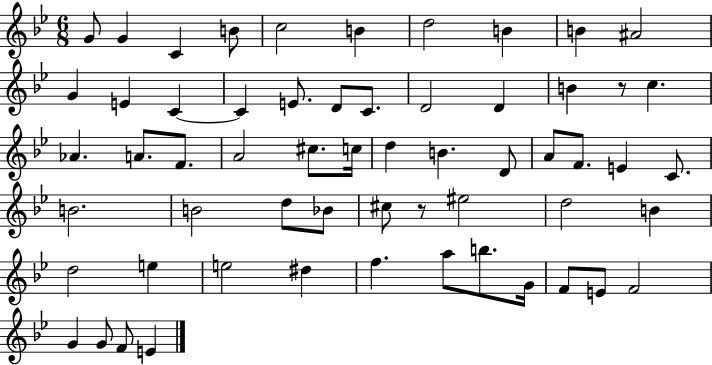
{
  \clef treble
  \numericTimeSignature
  \time 6/8
  \key bes \major
  g'8 g'4 c'4 b'8 | c''2 b'4 | d''2 b'4 | b'4 ais'2 | \break g'4 e'4 c'4~ | c'4 e'8. d'8 c'8. | d'2 d'4 | b'4 r8 c''4. | \break aes'4. a'8. f'8. | a'2 cis''8. c''16 | d''4 b'4. d'8 | a'8 f'8. e'4 c'8. | \break b'2. | b'2 d''8 bes'8 | cis''8 r8 eis''2 | d''2 b'4 | \break d''2 e''4 | e''2 dis''4 | f''4. a''8 b''8. g'16 | f'8 e'8 f'2 | \break g'4 g'8 f'8 e'4 | \bar "|."
}